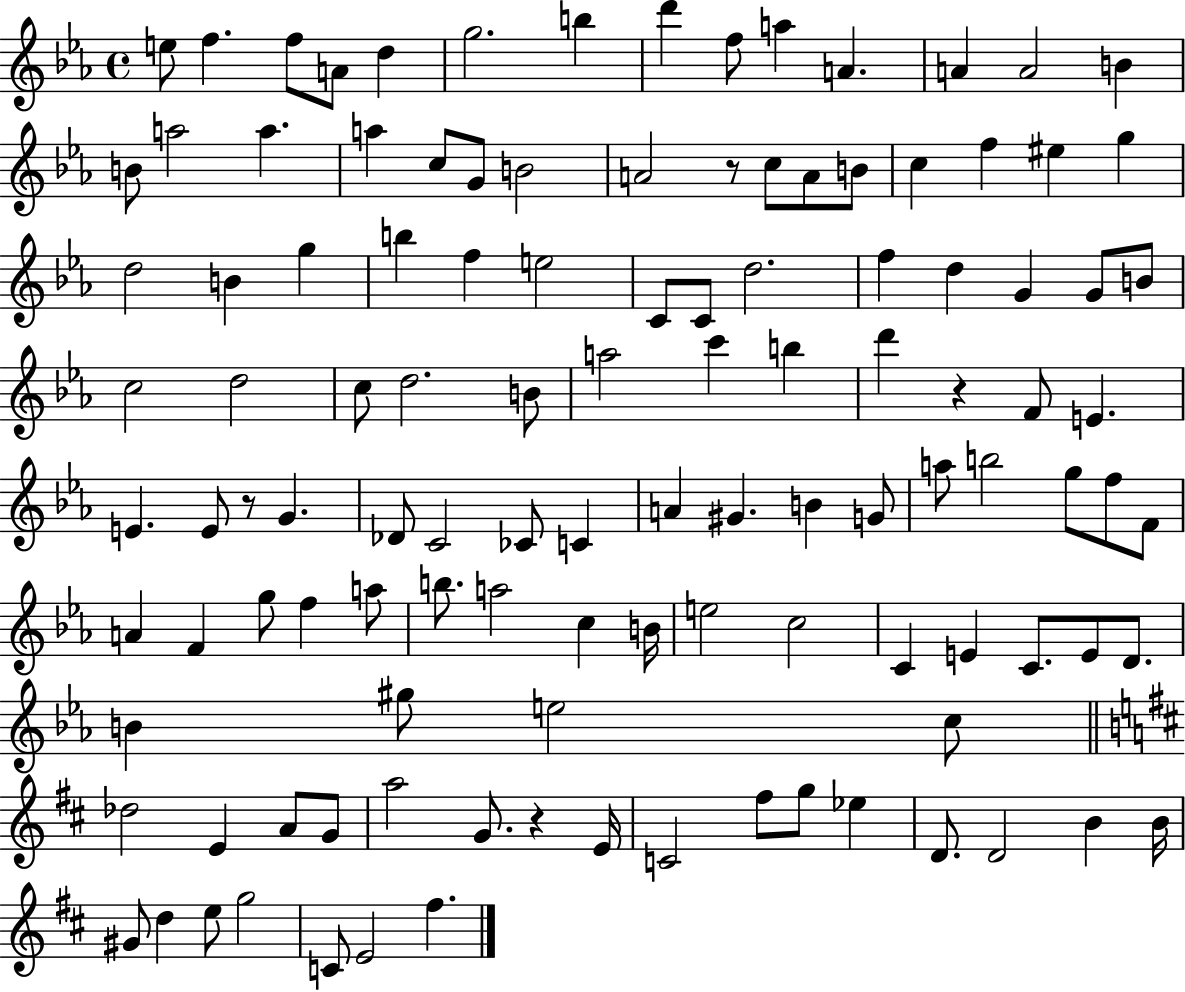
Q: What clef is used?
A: treble